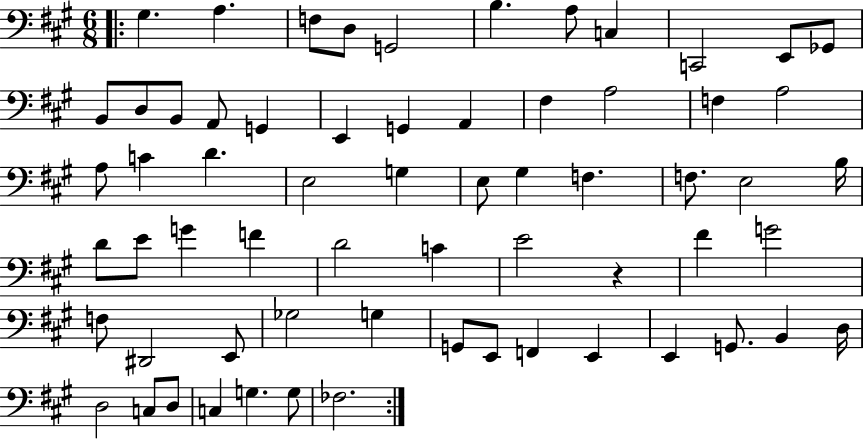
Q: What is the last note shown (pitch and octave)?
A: Fb3